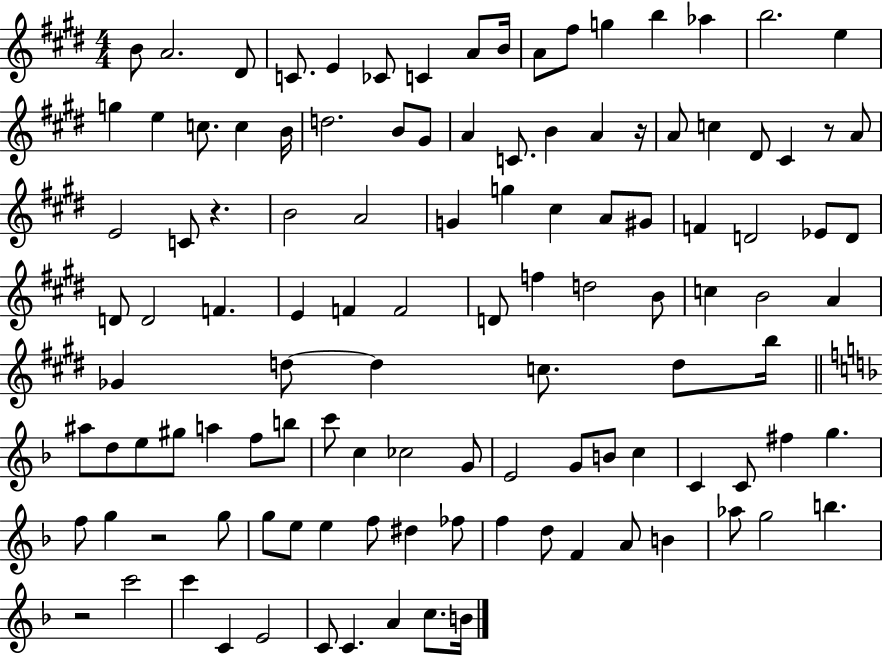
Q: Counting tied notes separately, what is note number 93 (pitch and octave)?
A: Fb5